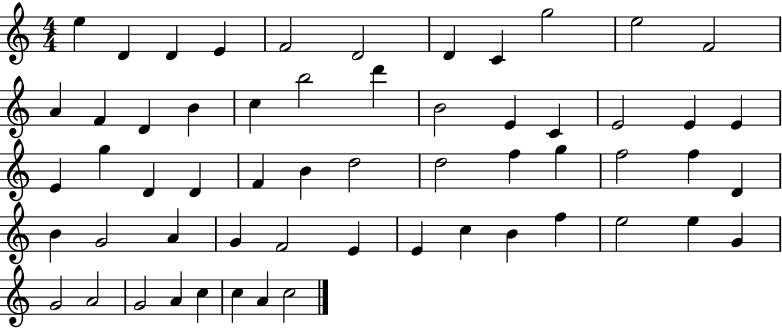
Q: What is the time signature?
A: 4/4